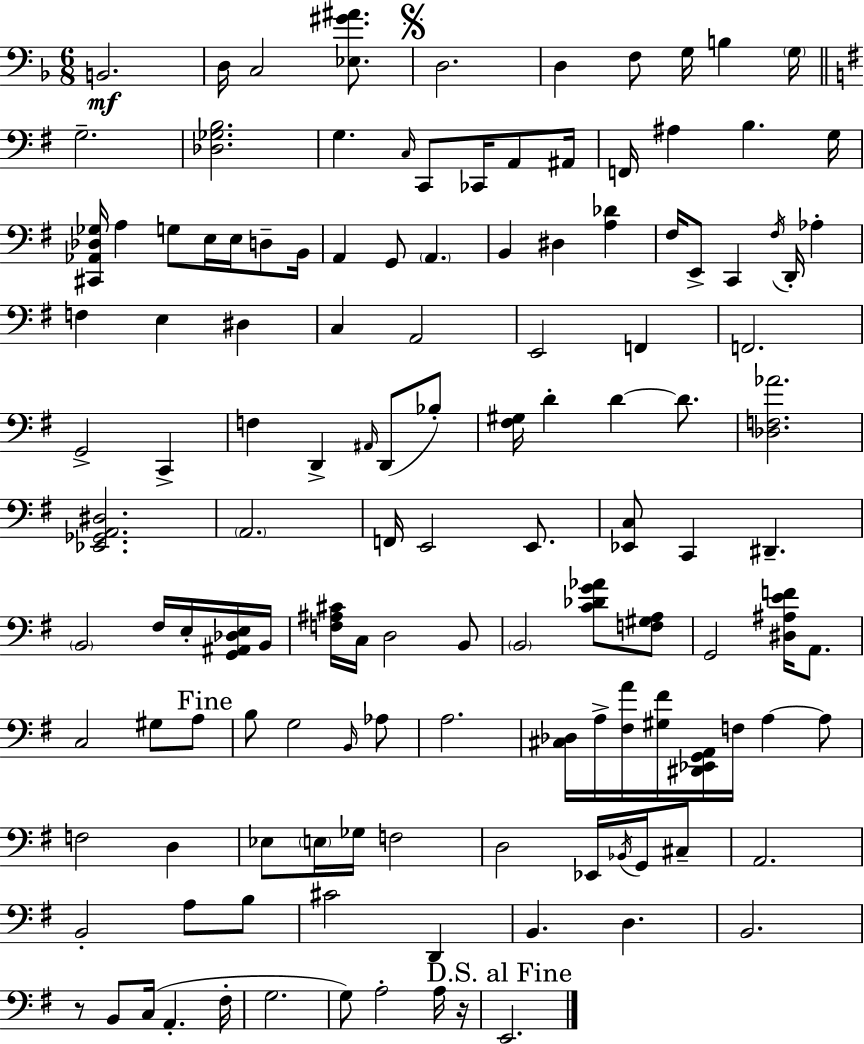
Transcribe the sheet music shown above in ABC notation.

X:1
T:
M:6/8
L:1/8
K:Dm clef=bass
!mf!=B,,6 | D,/2 C,4 [_E,^G^A]3/2 !segno!| D,6 | D,2 F, G,/2 =B,2 G,/2 ||
K:G clef=bass
!tenuto!G,6 | [_D,_G,B,]6 | G,3 {C,/2} C,, _C,,/2 A,, ^A,,/2 | =F,,/2 ^A,2 B,3 G,/2 |
[^C,,_A,,_D,_G,]/2 =A,2 =G, E,/2 E,/2 !tenuto!=D, B,,/2 | A,,2 G,, A,,3 | B,,2 ^D,2 [A,_D]2 | F,/2 !accent!E,, C,,2 {/F,/2} .D,,/2 ._A,2 |
=F,2 E,2 ^D,2 | C,2 A,,4 | E,,4 =F,,2 | =F,,6 |
!accent!G,,4 !accent!C,,2 | =F,2 !accent!D,,2 {^A,,/2} (D,, ._B,) | [F,^G,]/2 .D2 D2- D3/2 | [_D,=F,_A]6 |
[_E,,_G,,A,,^D,]6 | A,,6 | =F,,/2 E,,4 E,,3/2 | [_E,,C,] C,,2 !tenuto!^D,,3 |
B,,4 F,/2 .E,/2 [G,,^A,,_D,E,]/2 B,,/2 | [=F,^A,^C]/2 =C,/2 D,4 B,, | B,,4 [C_DG_A] [=F,^G,=A,] | G,,4 [^D,^A,E=F]/2 =A,,3/2 |
C,4 ^G, A, "^Fine"| B, G,4 {B,,/2} _A, | A,6 | [^C,_D,]/2 !accent!A,/2 [F,A]/2 [^G,F]/2 [^D,,_E,,=G,,A,,]/2 =F,/2 A,2- A, |
=F,4 D,2 | _E, =E,/2 _G,/2 =F,4 | D,4 _E,,/2 {/_B,,/2} G,,/2 !tenuto!^C, | A,,6 |
.B,,4 A, B, | ^C4 D,,2 | B,,3 D,3 | B,,6 |
z B,, (C,/2 .A,,3 .F,/2 | G,6 | G,) .A,4 A,/2 z/2 | E,,6 "^D.S. al Fine"|]